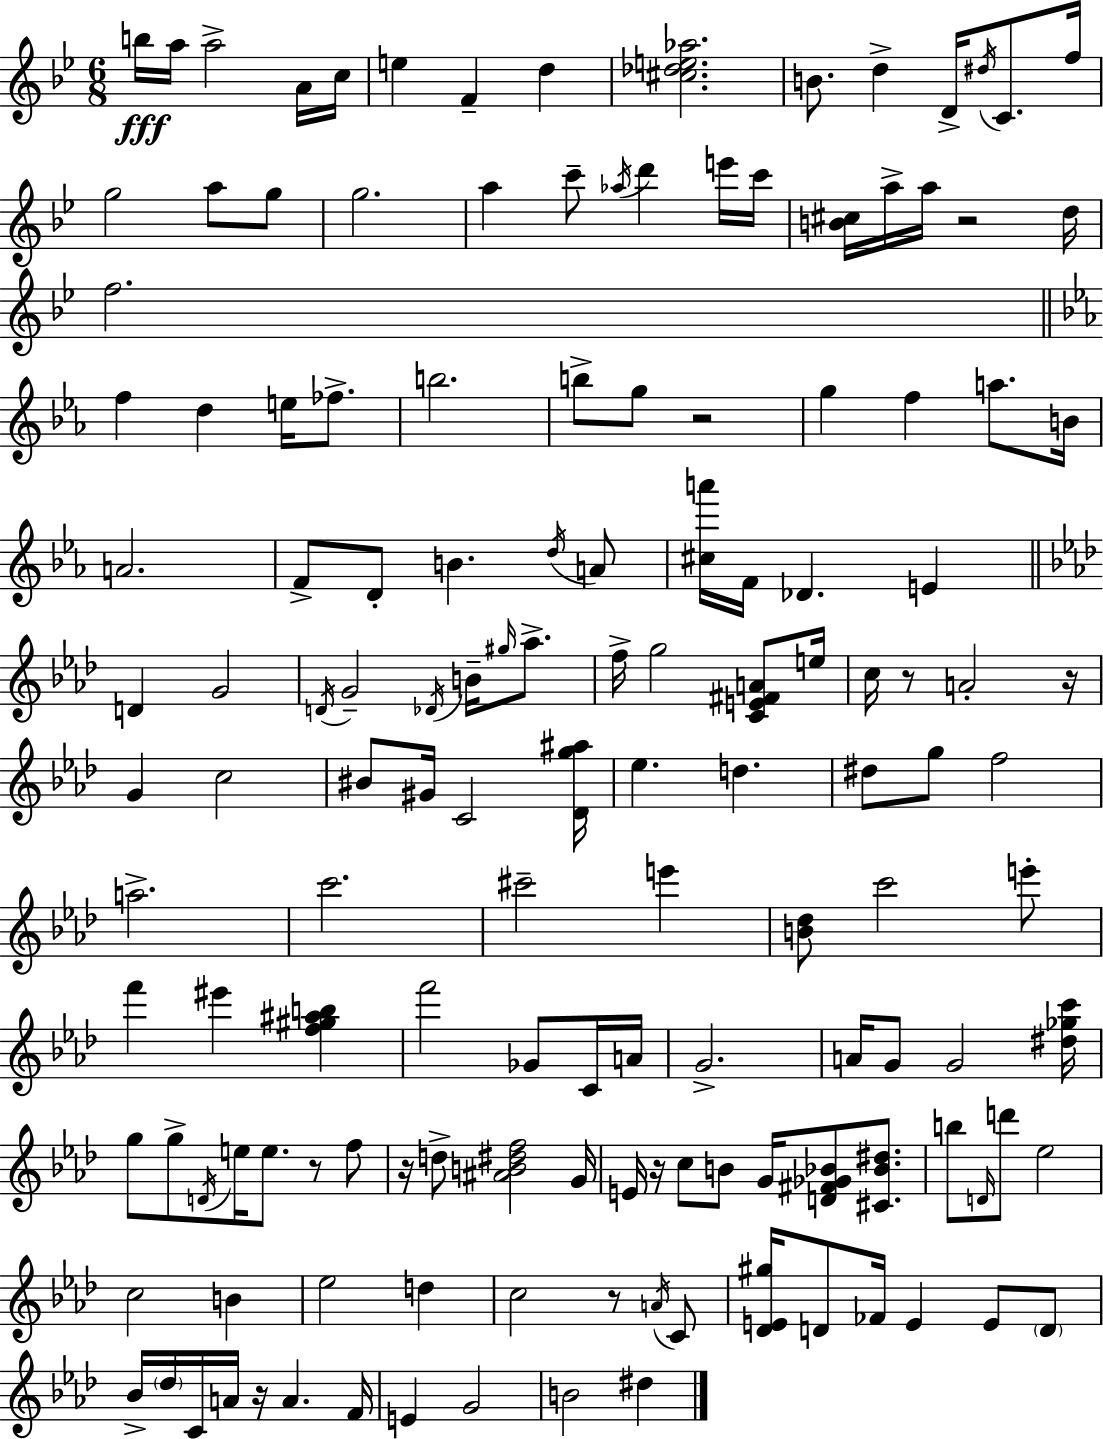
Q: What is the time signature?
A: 6/8